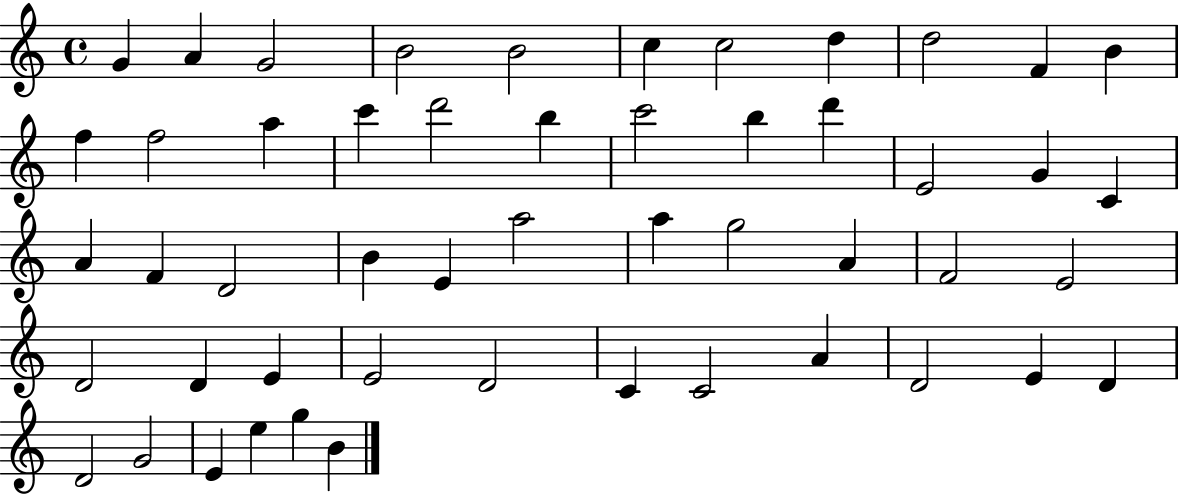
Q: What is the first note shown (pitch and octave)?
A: G4